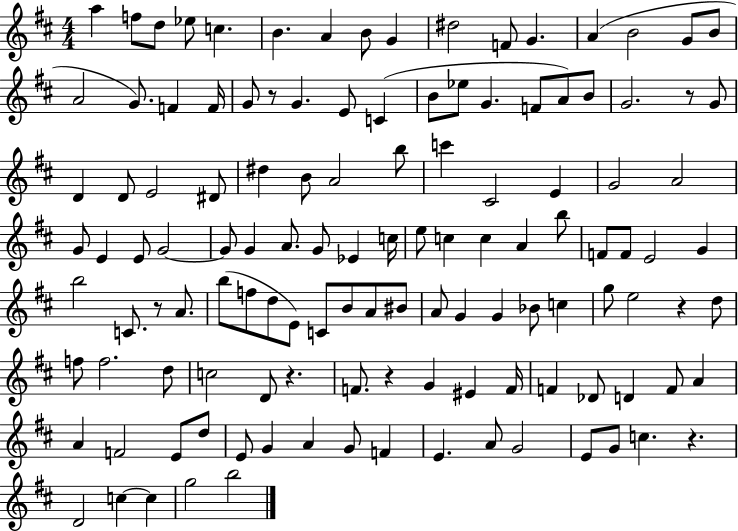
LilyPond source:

{
  \clef treble
  \numericTimeSignature
  \time 4/4
  \key d \major
  a''4 f''8 d''8 ees''8 c''4. | b'4. a'4 b'8 g'4 | dis''2 f'8 g'4. | a'4( b'2 g'8 b'8 | \break a'2 g'8.) f'4 f'16 | g'8 r8 g'4. e'8 c'4( | b'8 ees''8 g'4. f'8 a'8) b'8 | g'2. r8 g'8 | \break d'4 d'8 e'2 dis'8 | dis''4 b'8 a'2 b''8 | c'''4 cis'2 e'4 | g'2 a'2 | \break g'8 e'4 e'8 g'2~ | g'8 g'4 a'8. g'8 ees'4 c''16 | e''8 c''4 c''4 a'4 b''8 | f'8 f'8 e'2 g'4 | \break b''2 c'8. r8 a'8. | b''8( f''8 d''8 e'8) c'8 b'8 a'8 bis'8 | a'8 g'4 g'4 bes'8 c''4 | g''8 e''2 r4 d''8 | \break f''8 f''2. d''8 | c''2 d'8 r4. | f'8. r4 g'4 eis'4 f'16 | f'4 des'8 d'4 f'8 a'4 | \break a'4 f'2 e'8 d''8 | e'8 g'4 a'4 g'8 f'4 | e'4. a'8 g'2 | e'8 g'8 c''4. r4. | \break d'2 c''4~ c''4 | g''2 b''2 | \bar "|."
}